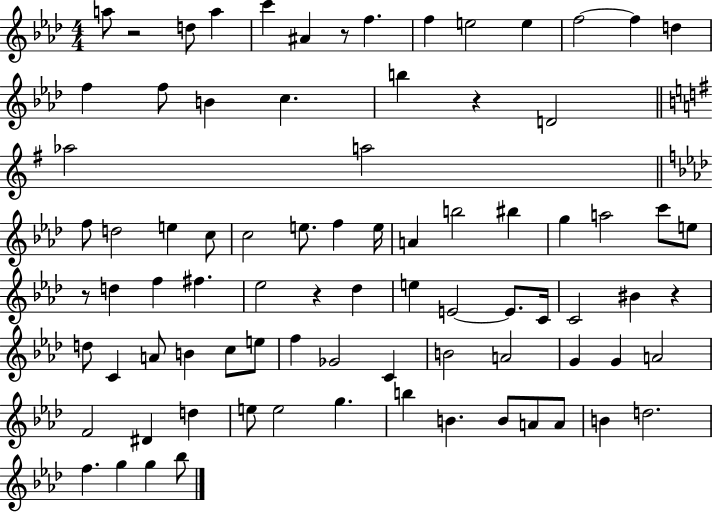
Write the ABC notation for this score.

X:1
T:
M:4/4
L:1/8
K:Ab
=a z4 =d =a2 | c'2 ^A2 z f3 | f2 =e4 =e2 | f4- f2 =d2 |
f2 f =B2 c3 | =b2 z2 =D4 ||
K:G
_a4 =a4 ||
K:Fm
f =d4 =e2 c | c4 =e3/2 f2 =e/2 | =A2 =b4 ^b2 | g2 =a4 c' =e |
z =d2 f2 ^f3 | e4 z2 d2 | =e2 =E4- =E3/2 C/2 | C4 ^B2 z2 |
=d C2 =A =B2 c =e | f2 _G4 C2 | =B4 =A4 | G2 G2 =A4 |
F4 ^D2 =d2 | =e =e4 g3 | =b2 =B3 =B =A =A | =B2 =d6 |
f3 g2 g2 b |]